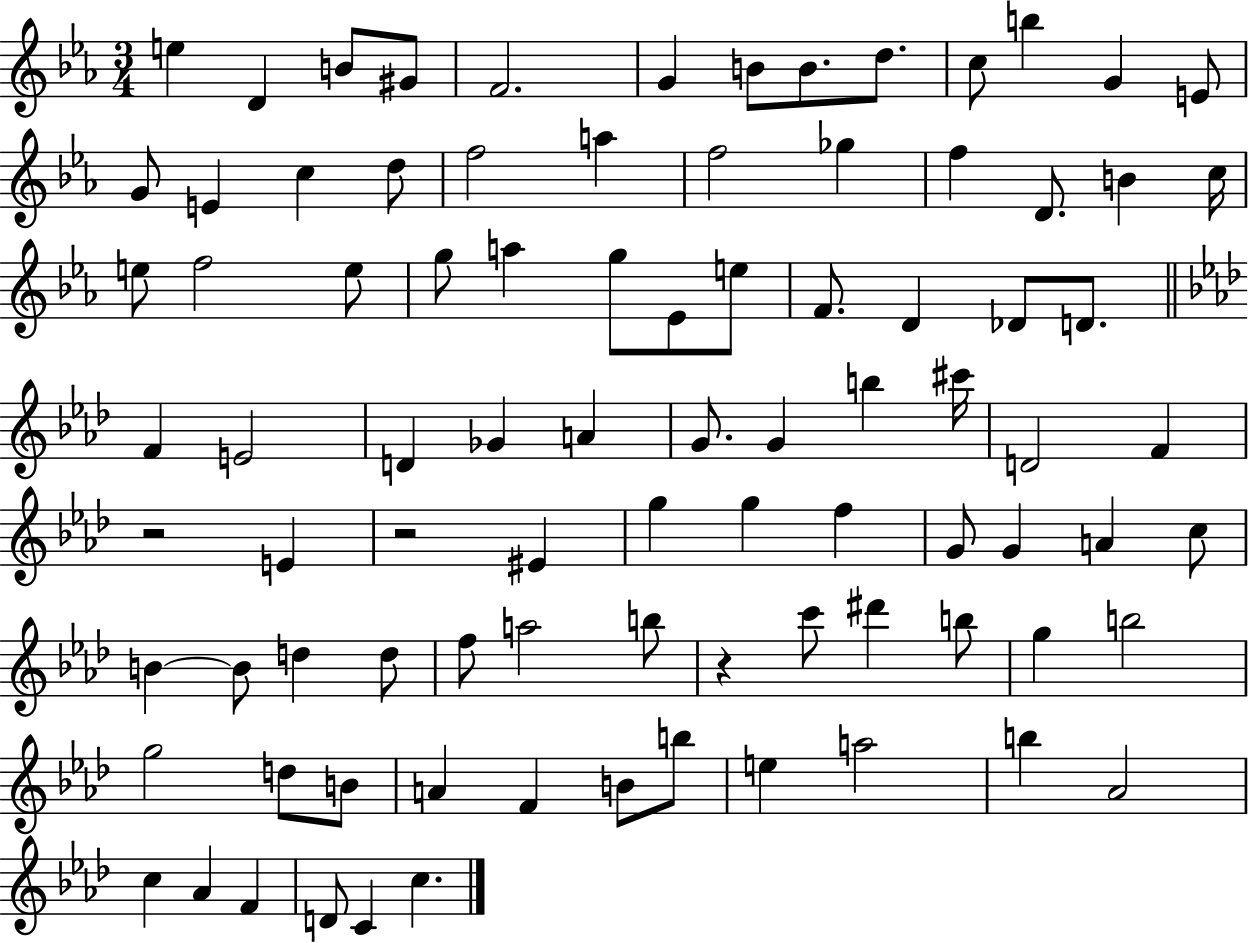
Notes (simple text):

E5/q D4/q B4/e G#4/e F4/h. G4/q B4/e B4/e. D5/e. C5/e B5/q G4/q E4/e G4/e E4/q C5/q D5/e F5/h A5/q F5/h Gb5/q F5/q D4/e. B4/q C5/s E5/e F5/h E5/e G5/e A5/q G5/e Eb4/e E5/e F4/e. D4/q Db4/e D4/e. F4/q E4/h D4/q Gb4/q A4/q G4/e. G4/q B5/q C#6/s D4/h F4/q R/h E4/q R/h E#4/q G5/q G5/q F5/q G4/e G4/q A4/q C5/e B4/q B4/e D5/q D5/e F5/e A5/h B5/e R/q C6/e D#6/q B5/e G5/q B5/h G5/h D5/e B4/e A4/q F4/q B4/e B5/e E5/q A5/h B5/q Ab4/h C5/q Ab4/q F4/q D4/e C4/q C5/q.